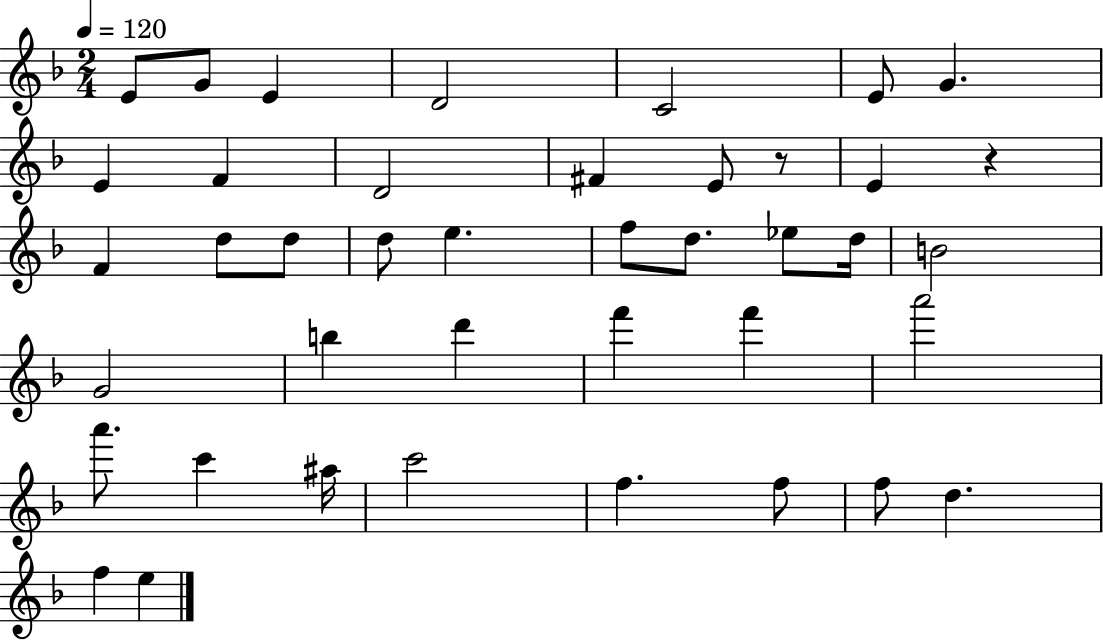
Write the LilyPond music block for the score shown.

{
  \clef treble
  \numericTimeSignature
  \time 2/4
  \key f \major
  \tempo 4 = 120
  e'8 g'8 e'4 | d'2 | c'2 | e'8 g'4. | \break e'4 f'4 | d'2 | fis'4 e'8 r8 | e'4 r4 | \break f'4 d''8 d''8 | d''8 e''4. | f''8 d''8. ees''8 d''16 | b'2 | \break g'2 | b''4 d'''4 | f'''4 f'''4 | a'''2 | \break a'''8. c'''4 ais''16 | c'''2 | f''4. f''8 | f''8 d''4. | \break f''4 e''4 | \bar "|."
}